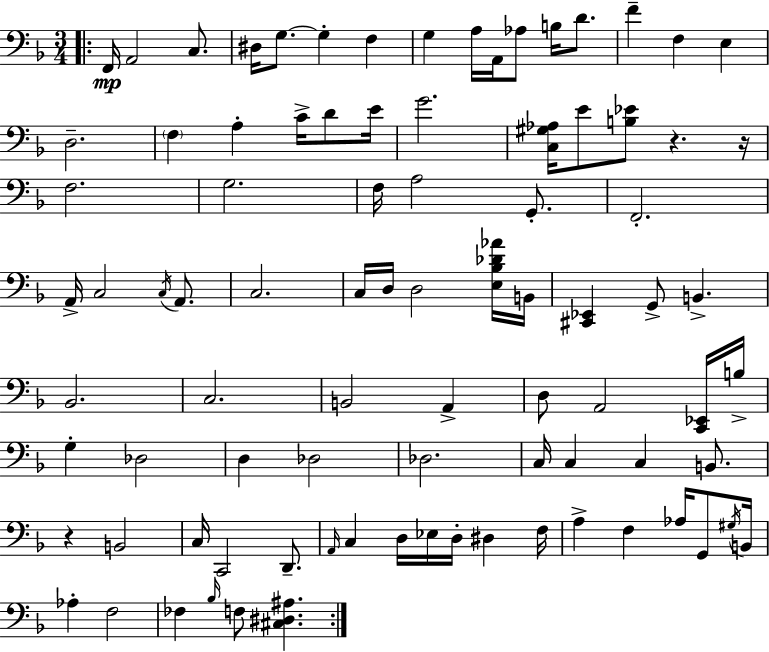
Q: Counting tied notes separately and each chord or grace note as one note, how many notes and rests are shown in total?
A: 88